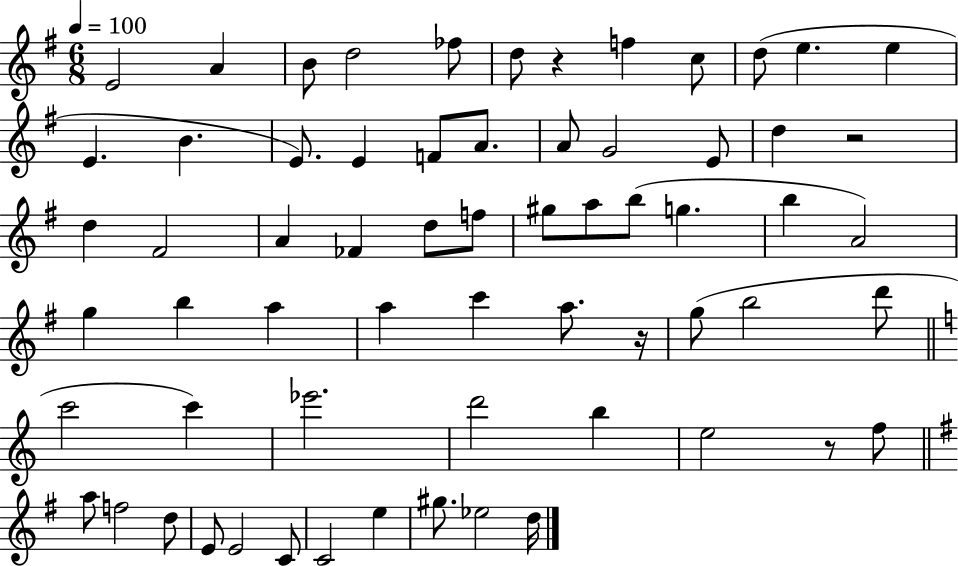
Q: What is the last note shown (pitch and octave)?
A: D5